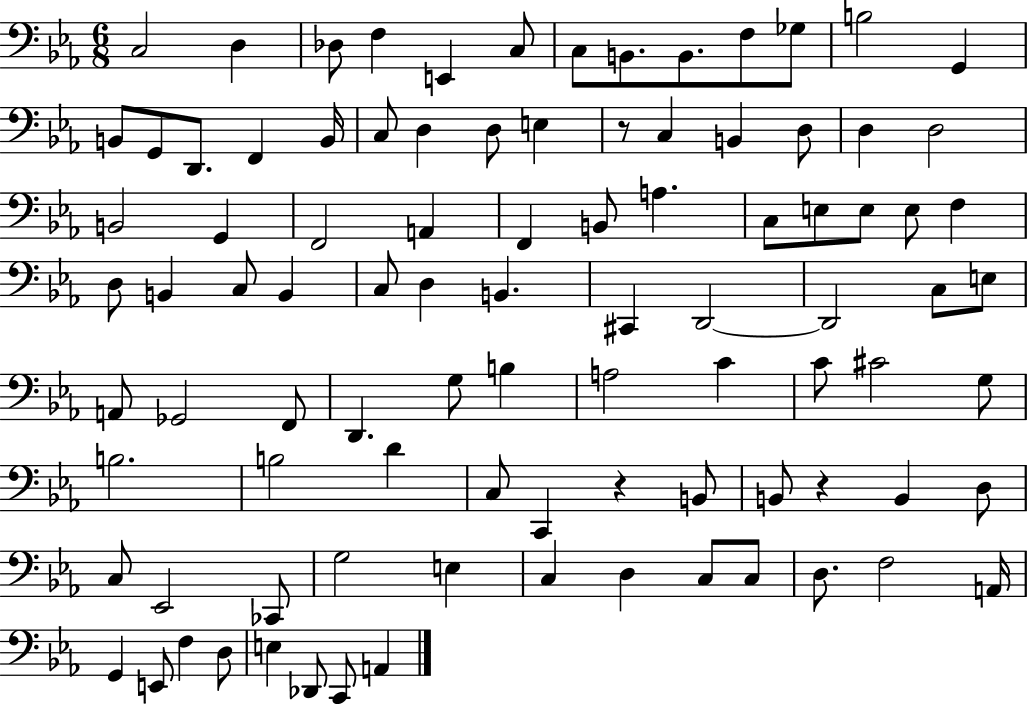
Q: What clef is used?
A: bass